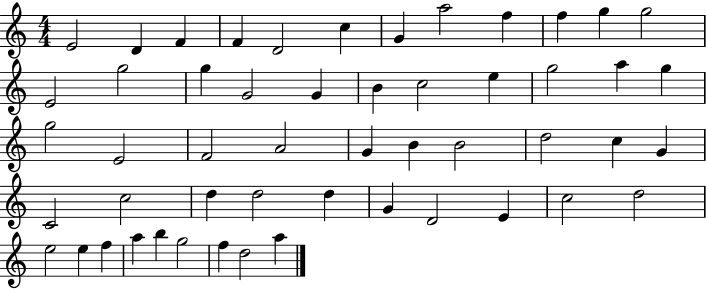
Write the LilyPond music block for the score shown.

{
  \clef treble
  \numericTimeSignature
  \time 4/4
  \key c \major
  e'2 d'4 f'4 | f'4 d'2 c''4 | g'4 a''2 f''4 | f''4 g''4 g''2 | \break e'2 g''2 | g''4 g'2 g'4 | b'4 c''2 e''4 | g''2 a''4 g''4 | \break g''2 e'2 | f'2 a'2 | g'4 b'4 b'2 | d''2 c''4 g'4 | \break c'2 c''2 | d''4 d''2 d''4 | g'4 d'2 e'4 | c''2 d''2 | \break e''2 e''4 f''4 | a''4 b''4 g''2 | f''4 d''2 a''4 | \bar "|."
}